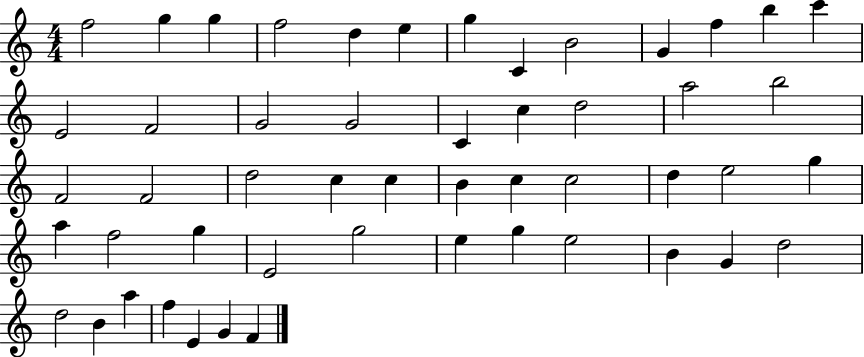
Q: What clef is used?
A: treble